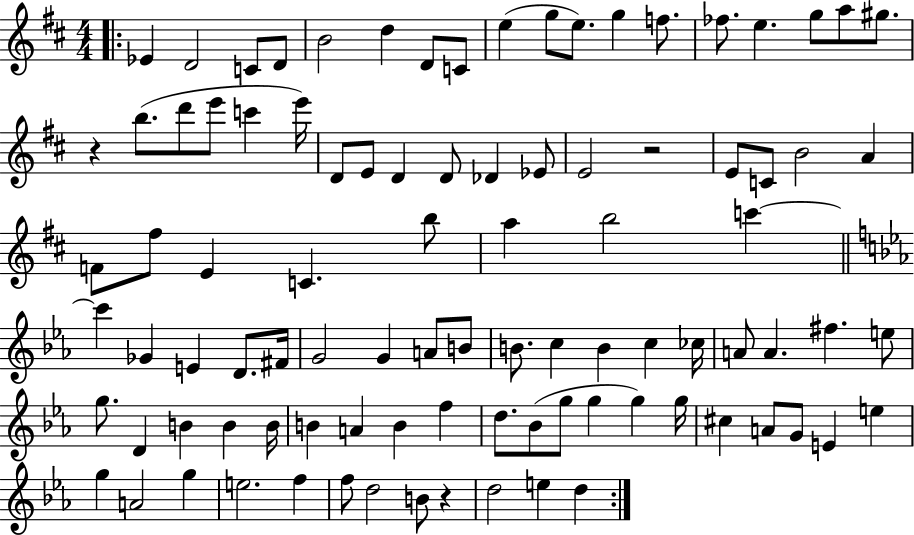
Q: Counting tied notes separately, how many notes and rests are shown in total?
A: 94